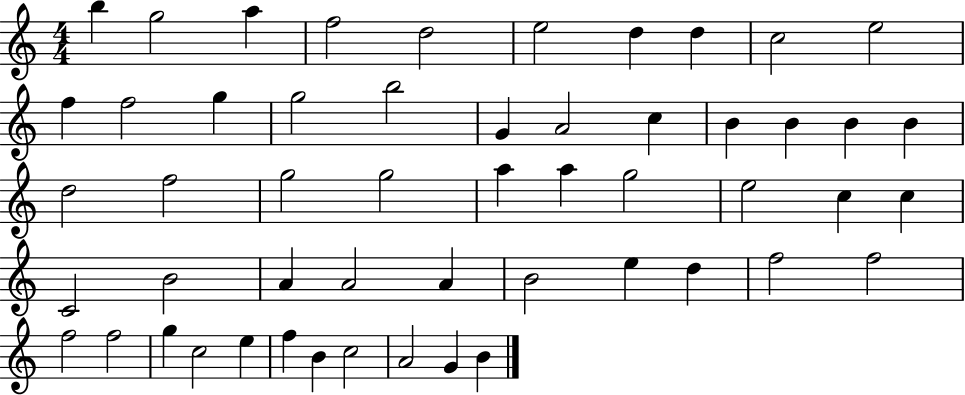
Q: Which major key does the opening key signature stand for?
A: C major